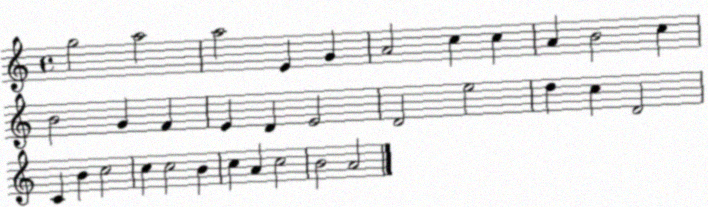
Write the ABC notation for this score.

X:1
T:
M:C
L:1/8
K:C
g4 a4 | a4 E2 G2 | A4 c2 c2 | A2 B4 c2 |
B4 G2 F2 | E2 D2 E4 | D4 e4 | d2 c2 D4 |
C2 B2 c4 | c2 c4 B2 | c2 A2 c4 | B4 A4 |]